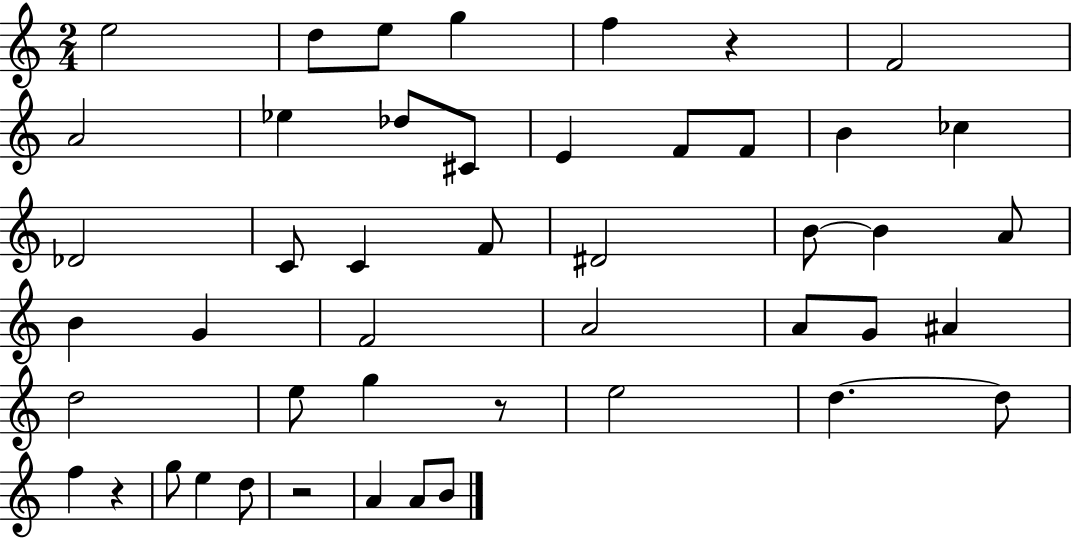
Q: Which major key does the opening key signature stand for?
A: C major